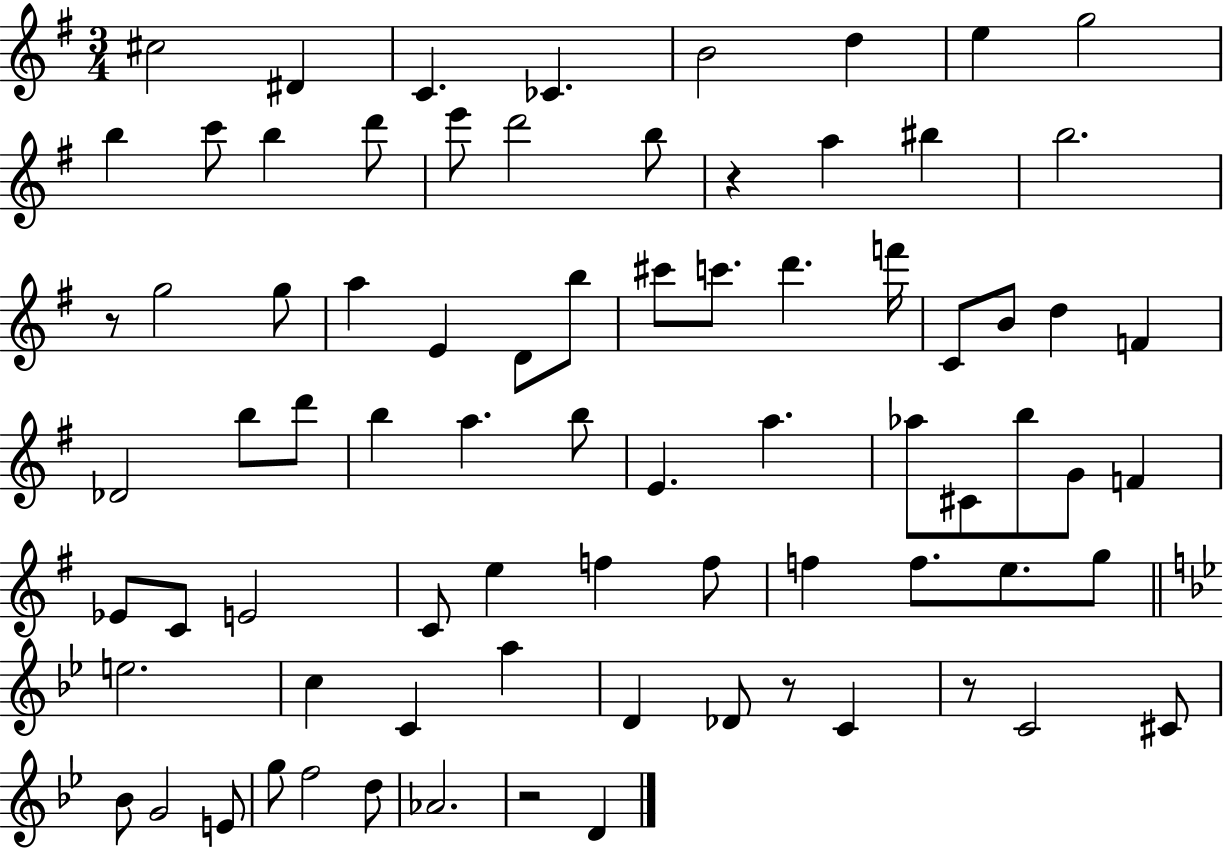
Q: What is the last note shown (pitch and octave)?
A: D4